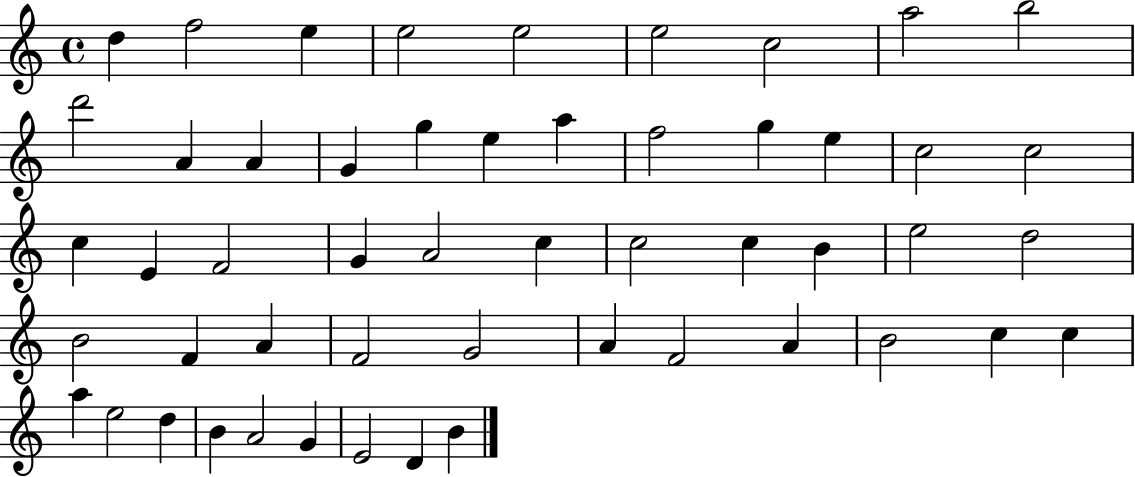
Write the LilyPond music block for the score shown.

{
  \clef treble
  \time 4/4
  \defaultTimeSignature
  \key c \major
  d''4 f''2 e''4 | e''2 e''2 | e''2 c''2 | a''2 b''2 | \break d'''2 a'4 a'4 | g'4 g''4 e''4 a''4 | f''2 g''4 e''4 | c''2 c''2 | \break c''4 e'4 f'2 | g'4 a'2 c''4 | c''2 c''4 b'4 | e''2 d''2 | \break b'2 f'4 a'4 | f'2 g'2 | a'4 f'2 a'4 | b'2 c''4 c''4 | \break a''4 e''2 d''4 | b'4 a'2 g'4 | e'2 d'4 b'4 | \bar "|."
}